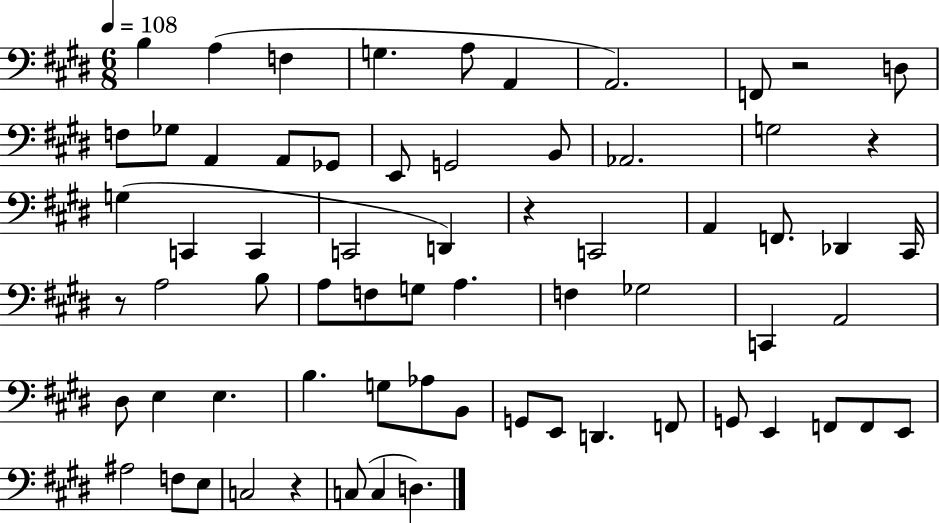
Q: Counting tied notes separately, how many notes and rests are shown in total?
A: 67